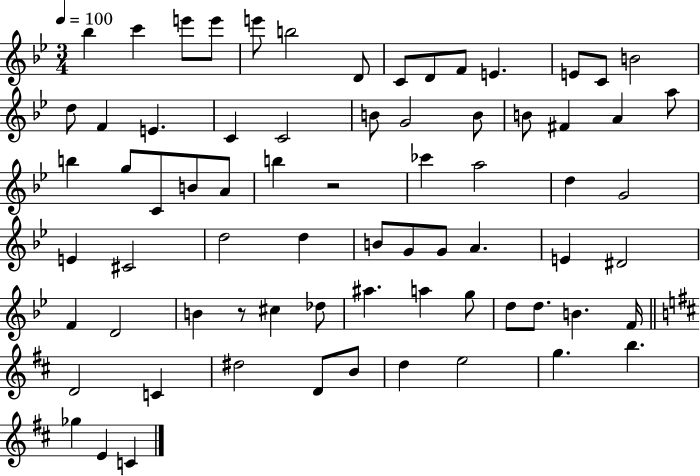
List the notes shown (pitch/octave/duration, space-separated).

Bb5/q C6/q E6/e E6/e E6/e B5/h D4/e C4/e D4/e F4/e E4/q. E4/e C4/e B4/h D5/e F4/q E4/q. C4/q C4/h B4/e G4/h B4/e B4/e F#4/q A4/q A5/e B5/q G5/e C4/e B4/e A4/e B5/q R/h Cb6/q A5/h D5/q G4/h E4/q C#4/h D5/h D5/q B4/e G4/e G4/e A4/q. E4/q D#4/h F4/q D4/h B4/q R/e C#5/q Db5/e A#5/q. A5/q G5/e D5/e D5/e. B4/q. F4/s D4/h C4/q D#5/h D4/e B4/e D5/q E5/h G5/q. B5/q. Gb5/q E4/q C4/q